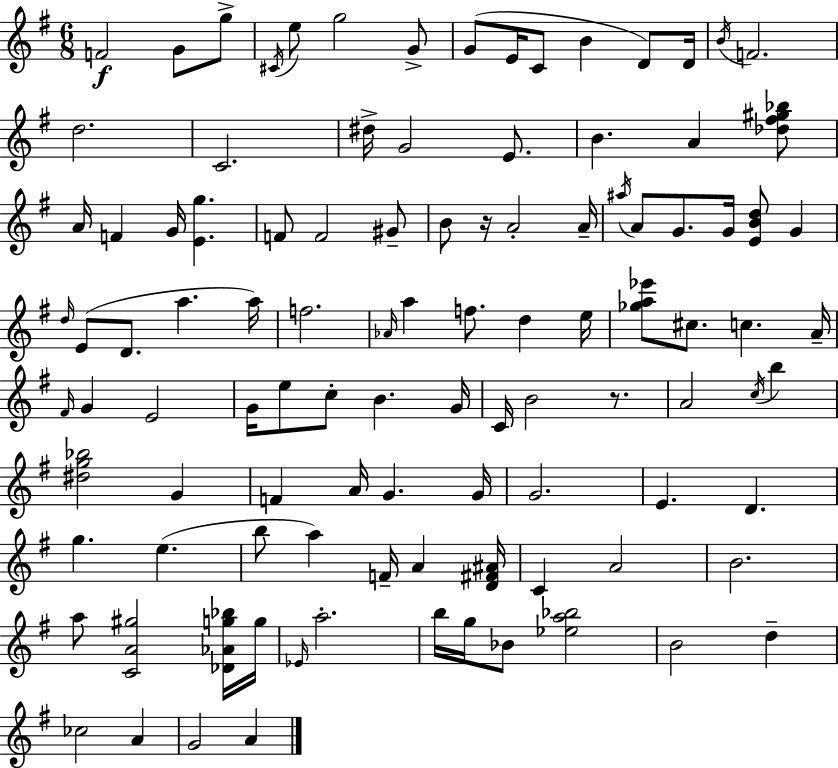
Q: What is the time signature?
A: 6/8